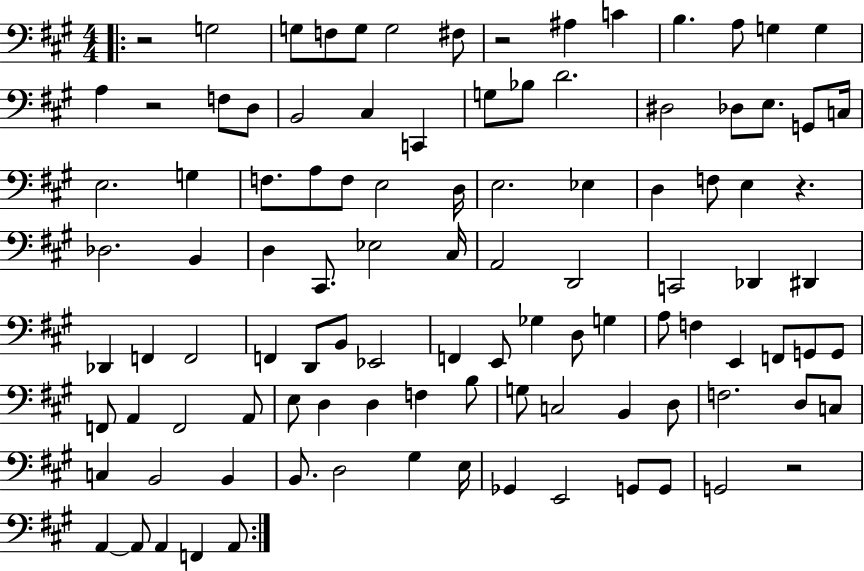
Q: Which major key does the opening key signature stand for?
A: A major